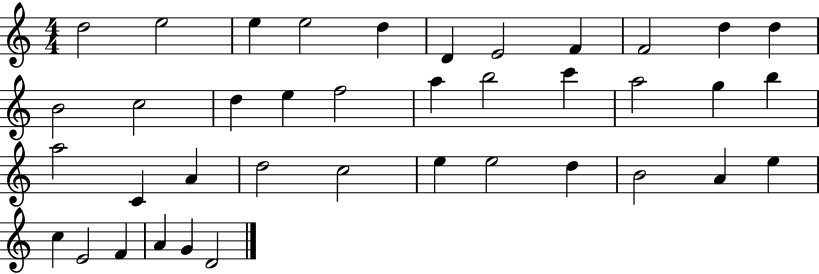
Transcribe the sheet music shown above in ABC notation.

X:1
T:
M:4/4
L:1/8
K:C
d4 e4 | e2 e4 d2 | D2 E4 F2 | F4 d2 d2 |
B4 c4 | d2 e2 f4 | a2 b4 c'2 | a4 g2 b2 |
a4 C2 A2 | d4 c4 | e2 e4 d2 | B4 A2 e2 |
c2 E4 F2 | A2 G2 D4 |]